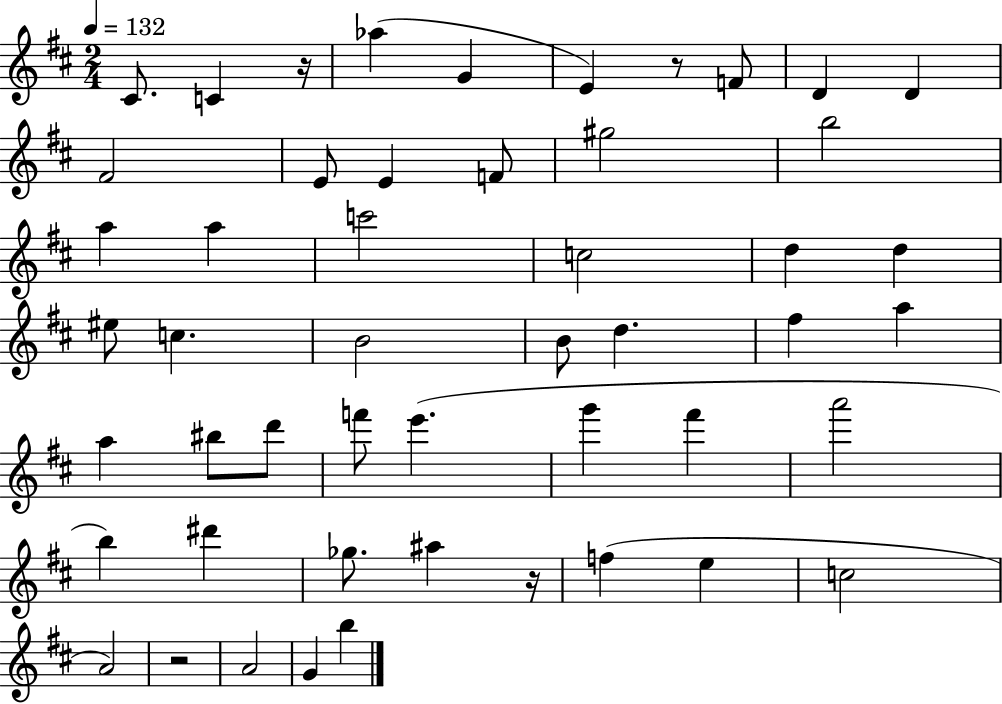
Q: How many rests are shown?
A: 4